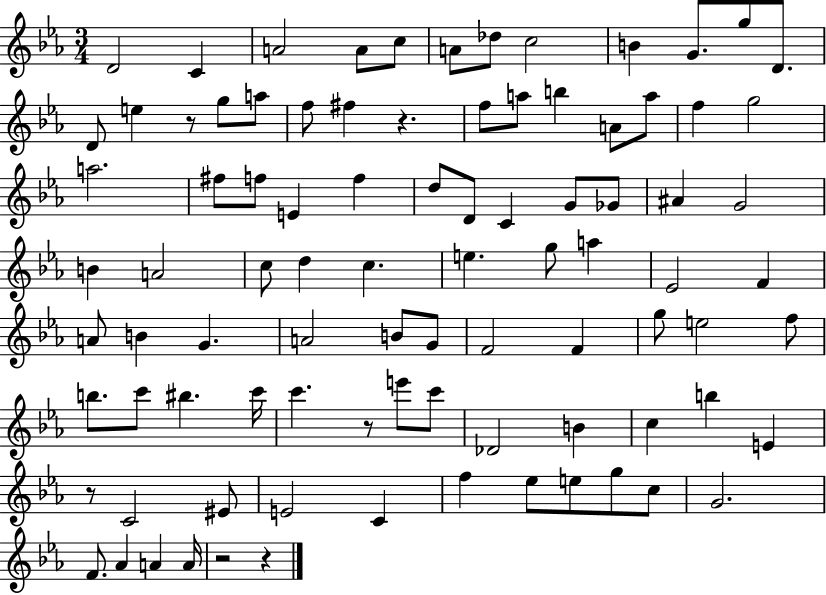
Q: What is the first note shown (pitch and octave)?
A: D4